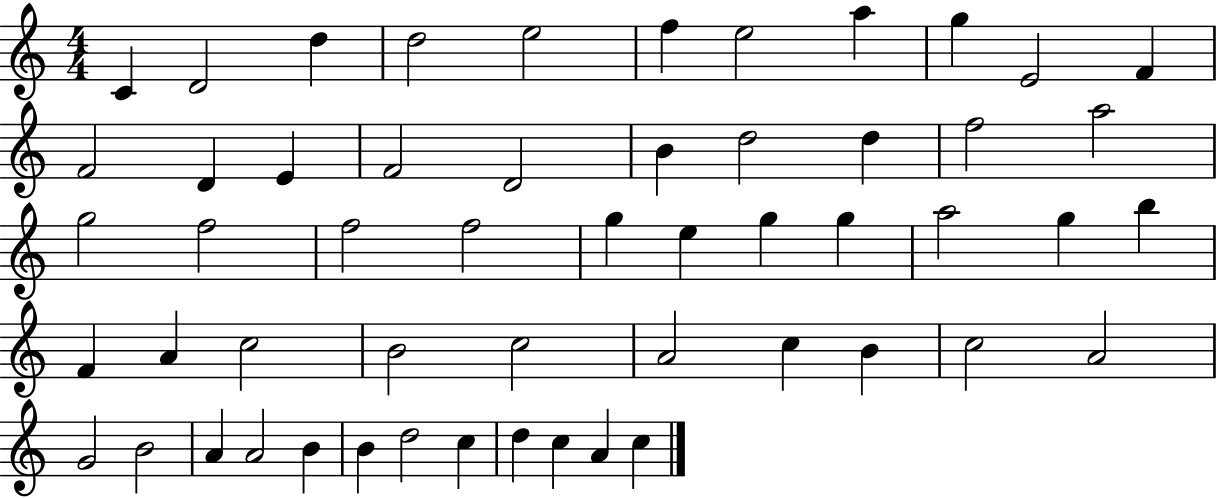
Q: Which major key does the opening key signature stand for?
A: C major